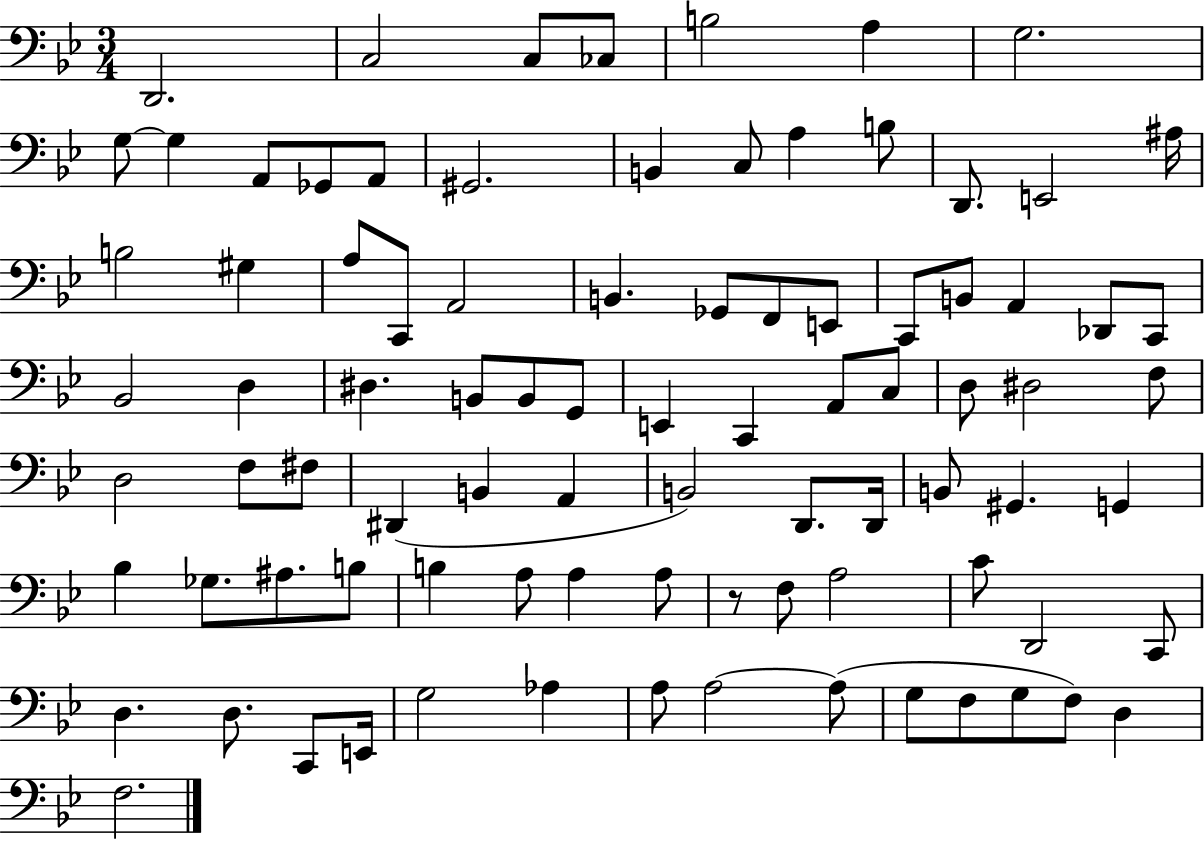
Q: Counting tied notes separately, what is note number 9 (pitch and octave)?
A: G3